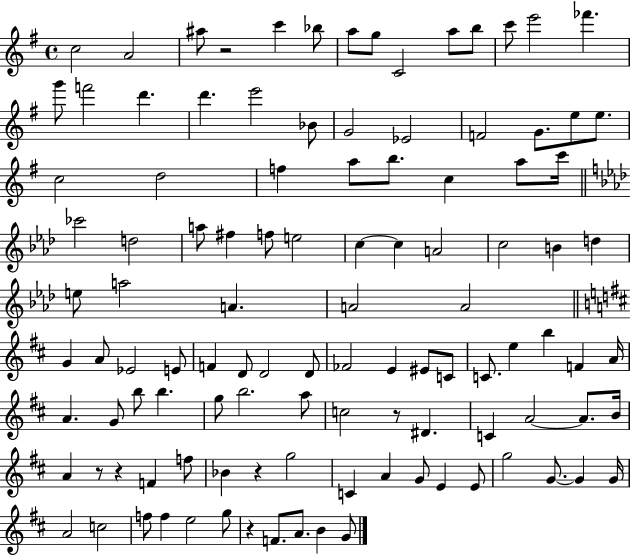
{
  \clef treble
  \time 4/4
  \defaultTimeSignature
  \key g \major
  c''2 a'2 | ais''8 r2 c'''4 bes''8 | a''8 g''8 c'2 a''8 b''8 | c'''8 e'''2 fes'''4. | \break g'''8 f'''2 d'''4. | d'''4. e'''2 bes'8 | g'2 ees'2 | f'2 g'8. e''8 e''8. | \break c''2 d''2 | f''4 a''8 b''8. c''4 a''8 c'''16 | \bar "||" \break \key aes \major ces'''2 d''2 | a''8 fis''4 f''8 e''2 | c''4~ c''4 a'2 | c''2 b'4 d''4 | \break e''8 a''2 a'4. | a'2 a'2 | \bar "||" \break \key d \major g'4 a'8 ees'2 e'8 | f'4 d'8 d'2 d'8 | fes'2 e'4 eis'8 c'8 | c'8. e''4 b''4 f'4 a'16 | \break a'4. g'8 b''8 b''4. | g''8 b''2. a''8 | c''2 r8 dis'4. | c'4 a'2~ a'8. b'16 | \break a'4 r8 r4 f'4 f''8 | bes'4 r4 g''2 | c'4 a'4 g'8 e'4 e'8 | g''2 g'8.~ g'4 g'16 | \break a'2 c''2 | f''8 f''4 e''2 g''8 | r4 f'8. a'8. b'4 g'8 | \bar "|."
}